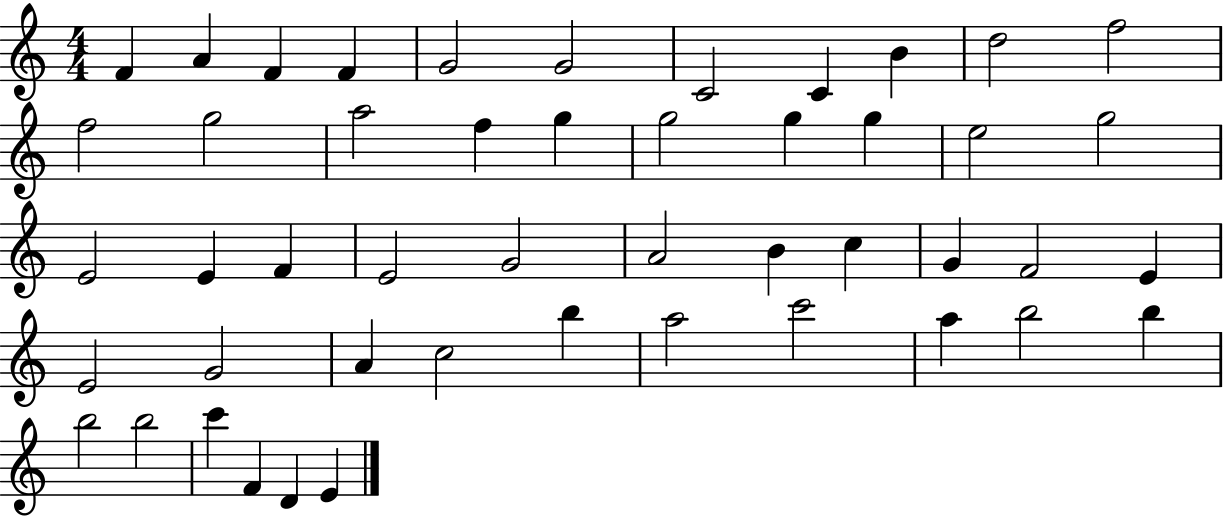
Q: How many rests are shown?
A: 0